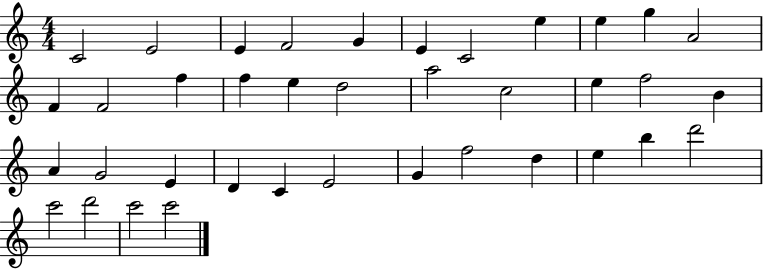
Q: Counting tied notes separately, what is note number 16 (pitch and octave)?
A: E5